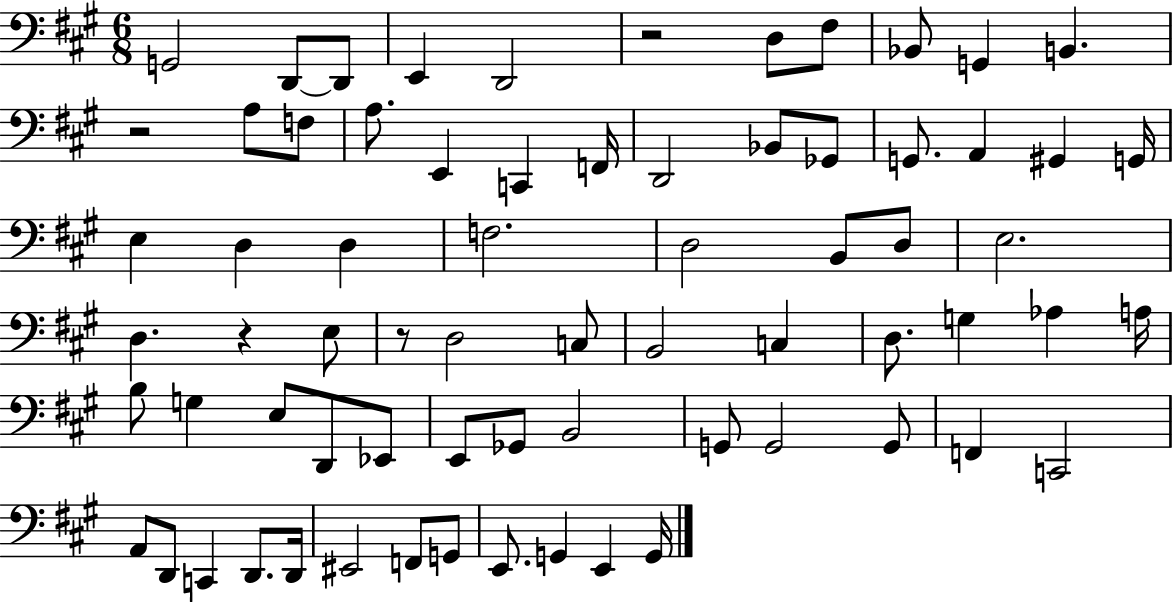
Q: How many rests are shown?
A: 4